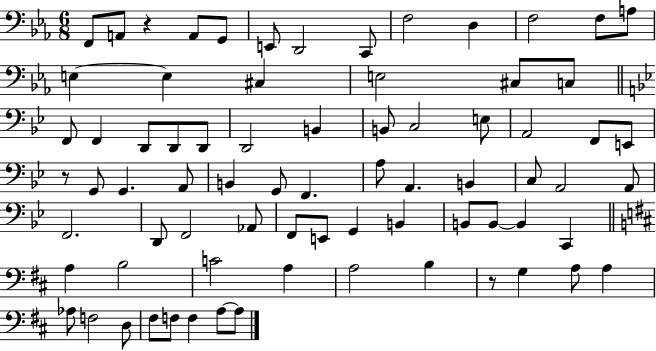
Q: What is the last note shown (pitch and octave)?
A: A3